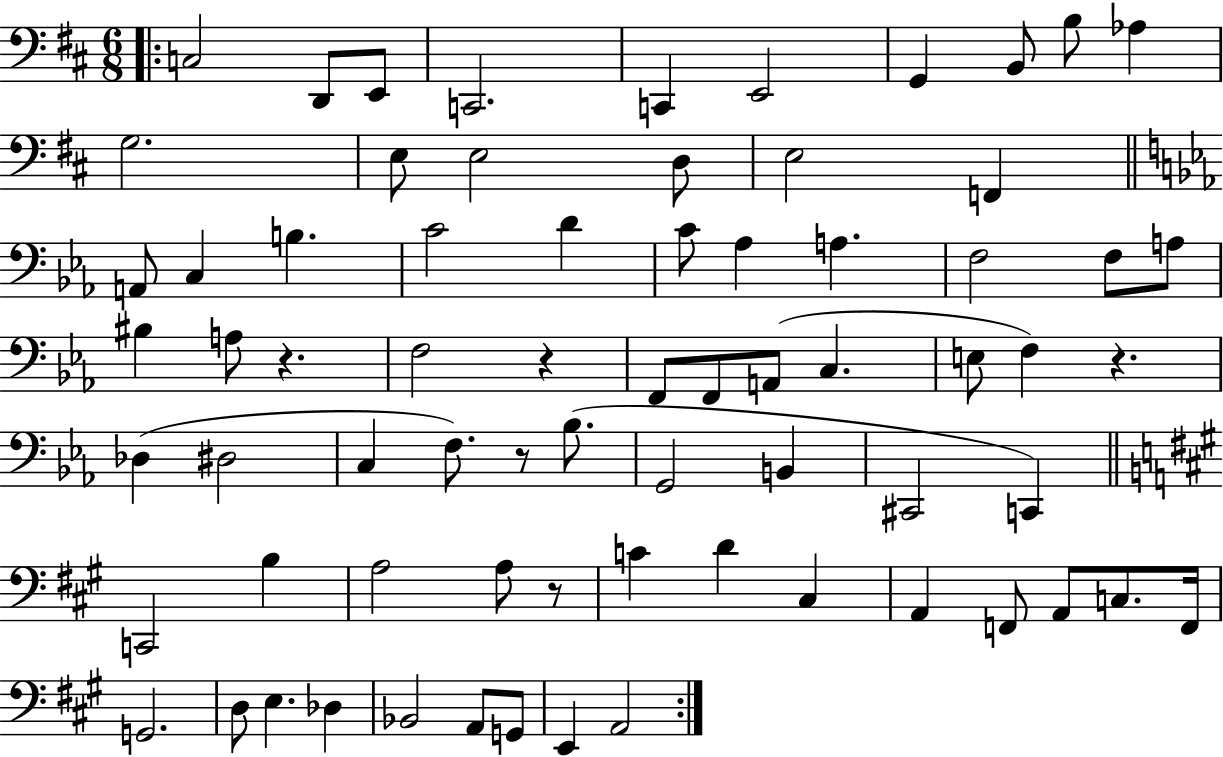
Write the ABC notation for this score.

X:1
T:
M:6/8
L:1/8
K:D clef=bass
|: =C,4 D,, E,, | =C,,6 | =C,,2 E,,4 | G,,2 B,, B, _A,2 |
G,6 | E, E,4 D, | E,4 =F,,2 ||
K:Eb clef=bass
=A,, C,2 =B,3 | C4 D2 | C A,2 =A,3 | F,4 F, =A, |
^B,2 =A, z3 | F,4 z2 | F,, F,, (=A,, C,3 | =E, F,2) z3 |
(_D,2 ^D,4 | C,2 F,3/2) z (B,3/2 | G,,4 =B,,2 | ^C,,4 =C,,2) ||
K:A clef=bass
=C,,4 B,2 | A,4 A, z | =C2 D2 ^C,2 | A,,2 =F,, A,, =C,3/2 =F,,/2 |
=G,,6 | D, E,3 _D,2 | _B,,4 A,, =G,, | E,,2 A,,4 :|